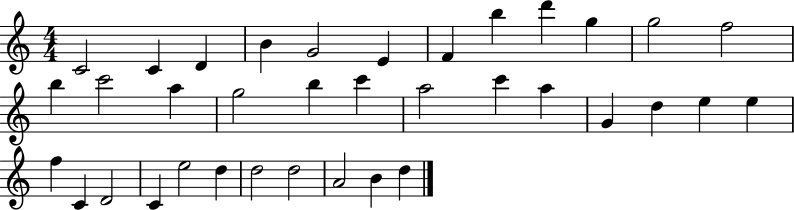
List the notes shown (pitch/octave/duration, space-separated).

C4/h C4/q D4/q B4/q G4/h E4/q F4/q B5/q D6/q G5/q G5/h F5/h B5/q C6/h A5/q G5/h B5/q C6/q A5/h C6/q A5/q G4/q D5/q E5/q E5/q F5/q C4/q D4/h C4/q E5/h D5/q D5/h D5/h A4/h B4/q D5/q